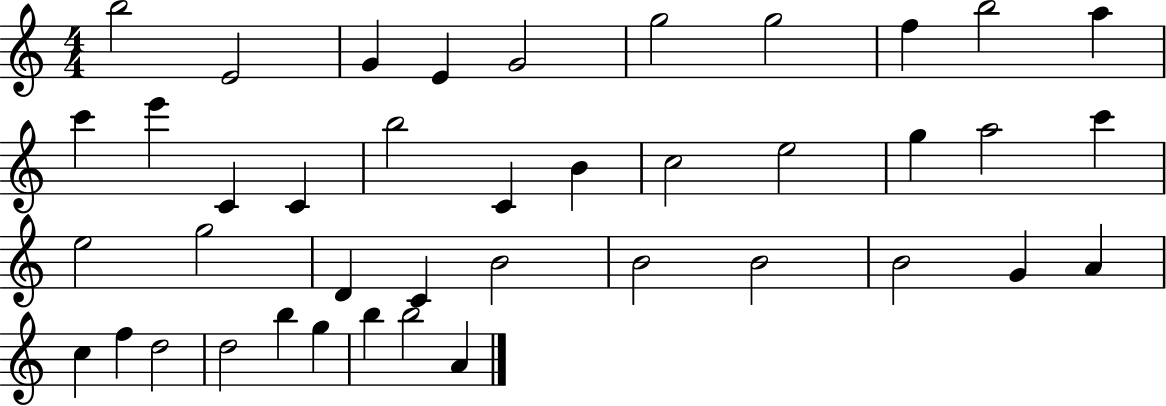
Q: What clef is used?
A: treble